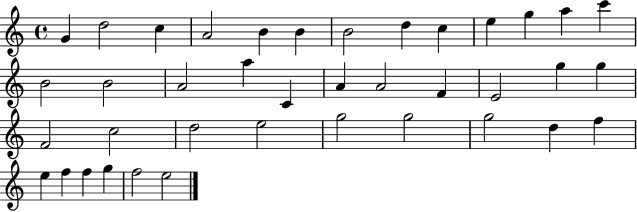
G4/q D5/h C5/q A4/h B4/q B4/q B4/h D5/q C5/q E5/q G5/q A5/q C6/q B4/h B4/h A4/h A5/q C4/q A4/q A4/h F4/q E4/h G5/q G5/q F4/h C5/h D5/h E5/h G5/h G5/h G5/h D5/q F5/q E5/q F5/q F5/q G5/q F5/h E5/h